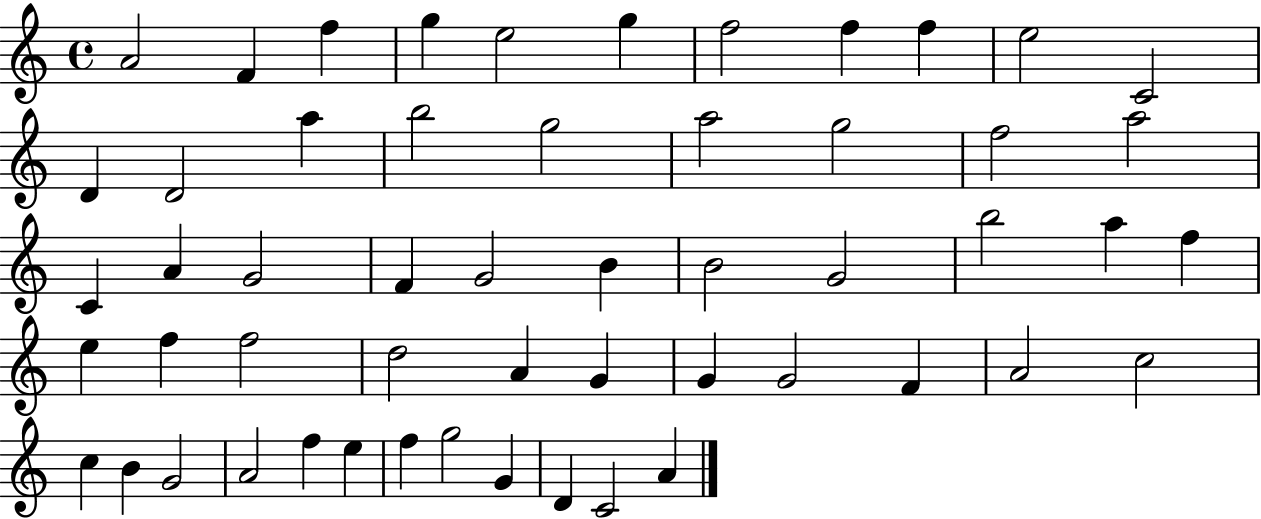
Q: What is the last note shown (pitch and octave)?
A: A4